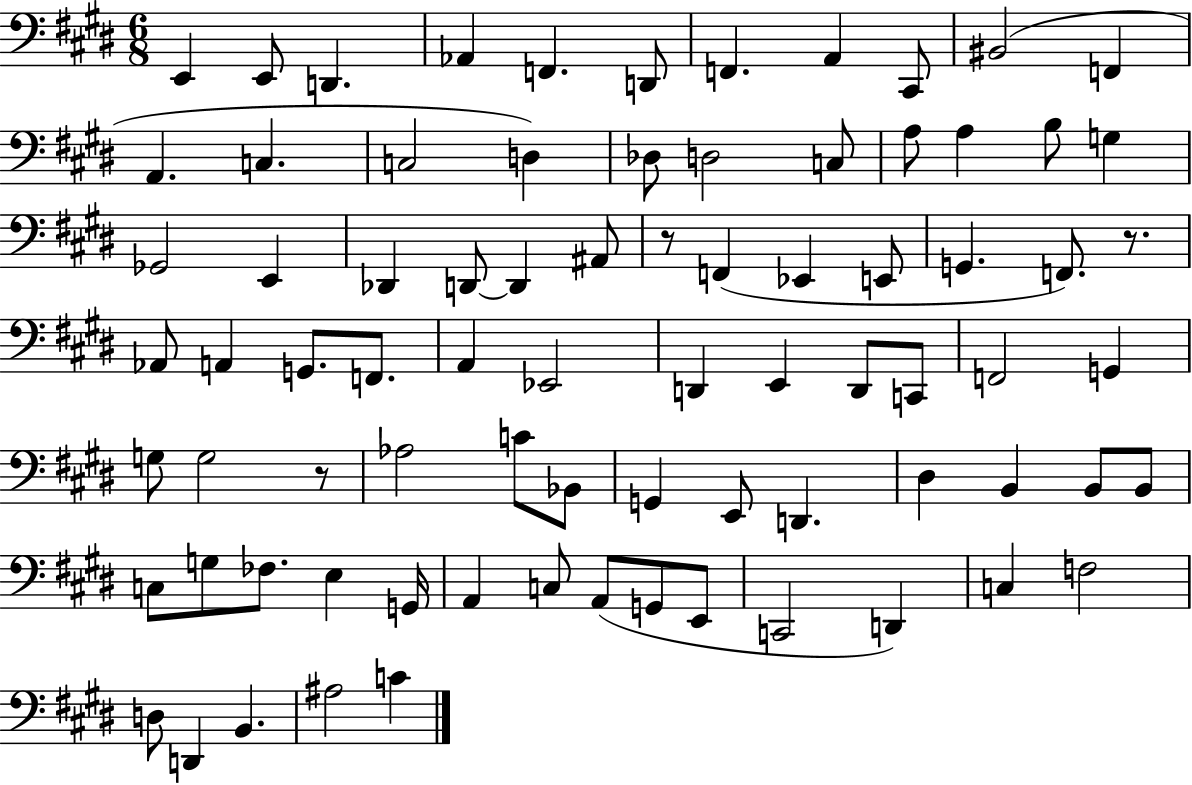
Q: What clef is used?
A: bass